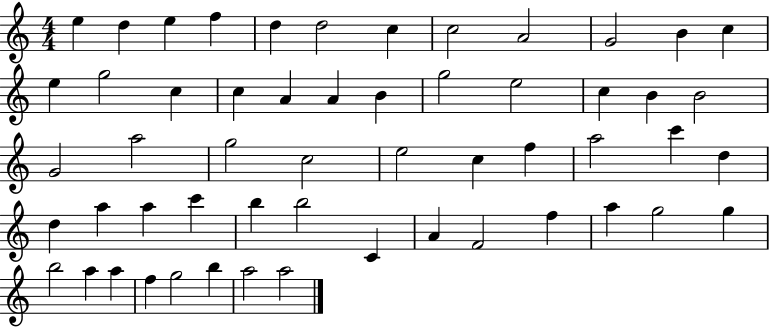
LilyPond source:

{
  \clef treble
  \numericTimeSignature
  \time 4/4
  \key c \major
  e''4 d''4 e''4 f''4 | d''4 d''2 c''4 | c''2 a'2 | g'2 b'4 c''4 | \break e''4 g''2 c''4 | c''4 a'4 a'4 b'4 | g''2 e''2 | c''4 b'4 b'2 | \break g'2 a''2 | g''2 c''2 | e''2 c''4 f''4 | a''2 c'''4 d''4 | \break d''4 a''4 a''4 c'''4 | b''4 b''2 c'4 | a'4 f'2 f''4 | a''4 g''2 g''4 | \break b''2 a''4 a''4 | f''4 g''2 b''4 | a''2 a''2 | \bar "|."
}